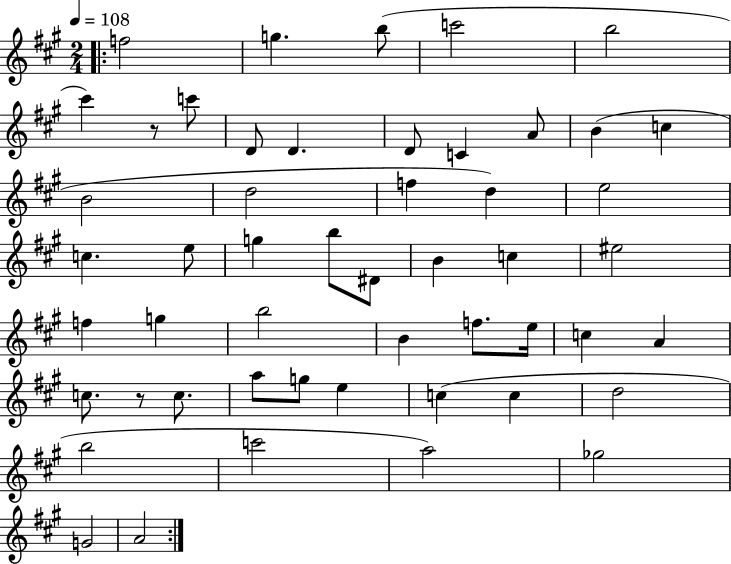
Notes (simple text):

F5/h G5/q. B5/e C6/h B5/h C#6/q R/e C6/e D4/e D4/q. D4/e C4/q A4/e B4/q C5/q B4/h D5/h F5/q D5/q E5/h C5/q. E5/e G5/q B5/e D#4/e B4/q C5/q E#5/h F5/q G5/q B5/h B4/q F5/e. E5/s C5/q A4/q C5/e. R/e C5/e. A5/e G5/e E5/q C5/q C5/q D5/h B5/h C6/h A5/h Gb5/h G4/h A4/h